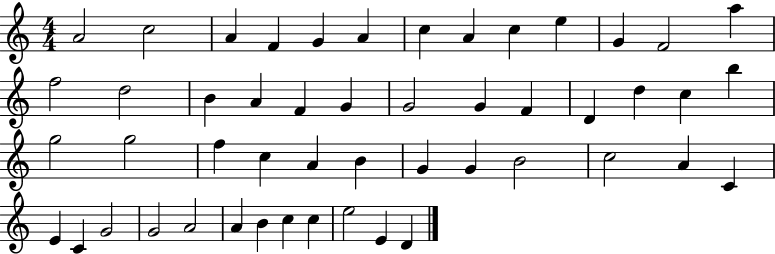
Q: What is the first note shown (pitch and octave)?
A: A4